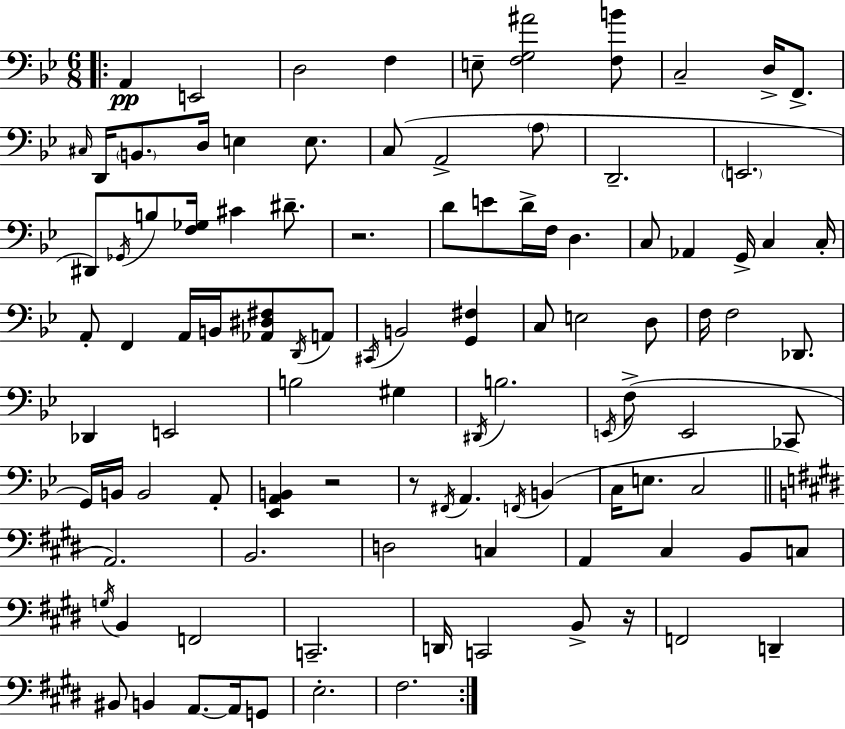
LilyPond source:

{
  \clef bass
  \numericTimeSignature
  \time 6/8
  \key bes \major
  \repeat volta 2 { \bar ".|:" a,4\pp e,2 | d2 f4 | e8-- <f g ais'>2 <f b'>8 | c2-- d16-> f,8.-> | \break \grace { cis16 } d,16 \parenthesize b,8. d16 e4 e8. | c8( a,2-> \parenthesize a8 | d,2.-- | \parenthesize e,2. | \break dis,8) \acciaccatura { ges,16 } b8 <f ges>16 cis'4 dis'8.-- | r2. | d'8 e'8 d'16-> f16 d4. | c8 aes,4 g,16-> c4 c16-. | \break a,8-. f,4 a,16 b,16 <aes, dis fis>8 \acciaccatura { d,16 } a,8 | \acciaccatura { cis,16 } b,2 <g, fis>4 | c8 e2 d8 | f16 f2 des,8. | \break des,4 e,2 | b2 gis4 | \acciaccatura { dis,16 } b2. | \acciaccatura { e,16 }( f8-> e,2 ces,8 | \break g,16) b,16 b,2 a,8-. | <ees, a, b,>4 r2 | r8 \acciaccatura { fis,16 } a,4. \acciaccatura { f,16 }( b,4 | c16 e8. c2 | \break \bar "||" \break \key e \major a,2.) | b,2. | d2 c4 | a,4 cis4 b,8 c8 | \break \acciaccatura { g16 } b,4 f,2 | c,2.-- | d,16 c,2 b,8-> r16 | f,2 d,4-- | \break bis,8 b,4 a,8.~ a,16 g,8 | e2.-. | fis2. | }
}